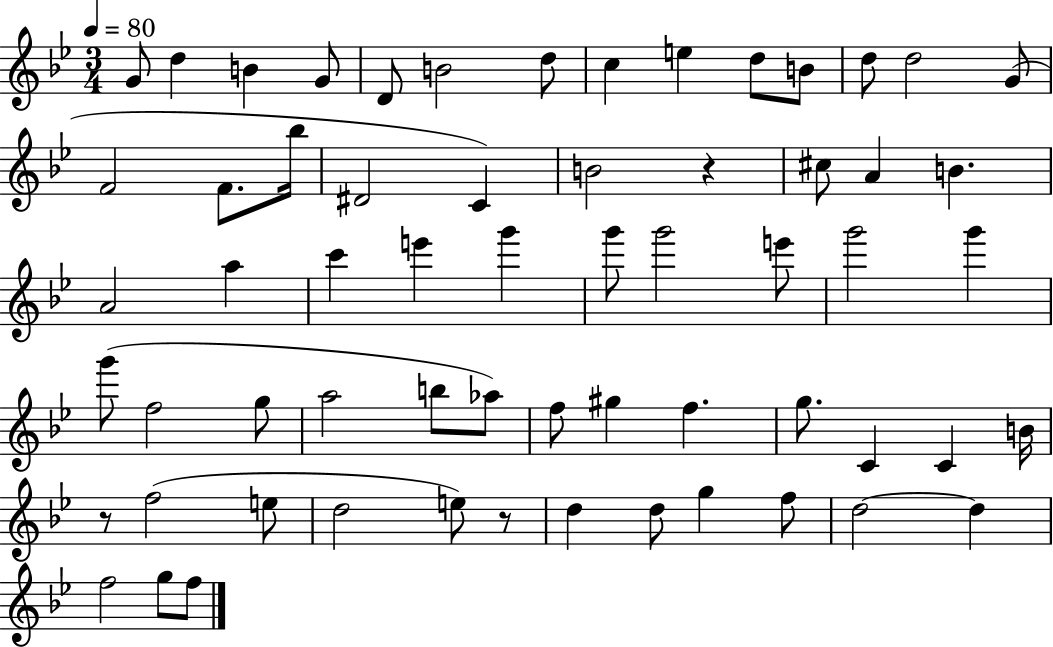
G4/e D5/q B4/q G4/e D4/e B4/h D5/e C5/q E5/q D5/e B4/e D5/e D5/h G4/e F4/h F4/e. Bb5/s D#4/h C4/q B4/h R/q C#5/e A4/q B4/q. A4/h A5/q C6/q E6/q G6/q G6/e G6/h E6/e G6/h G6/q G6/e F5/h G5/e A5/h B5/e Ab5/e F5/e G#5/q F5/q. G5/e. C4/q C4/q B4/s R/e F5/h E5/e D5/h E5/e R/e D5/q D5/e G5/q F5/e D5/h D5/q F5/h G5/e F5/e